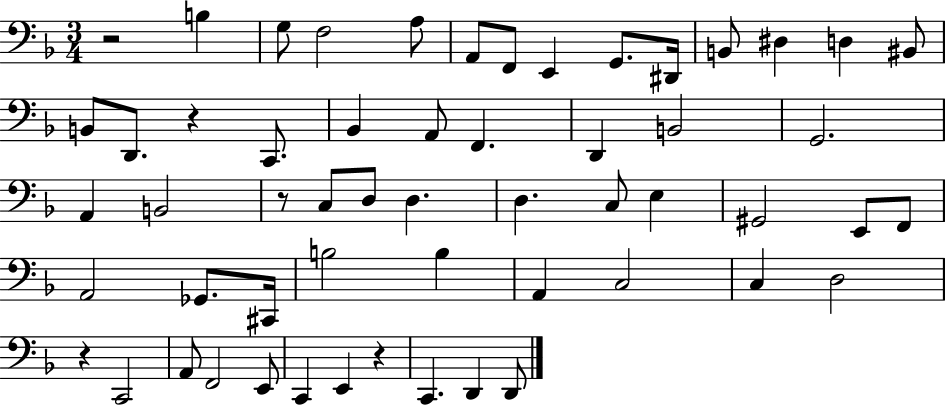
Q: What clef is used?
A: bass